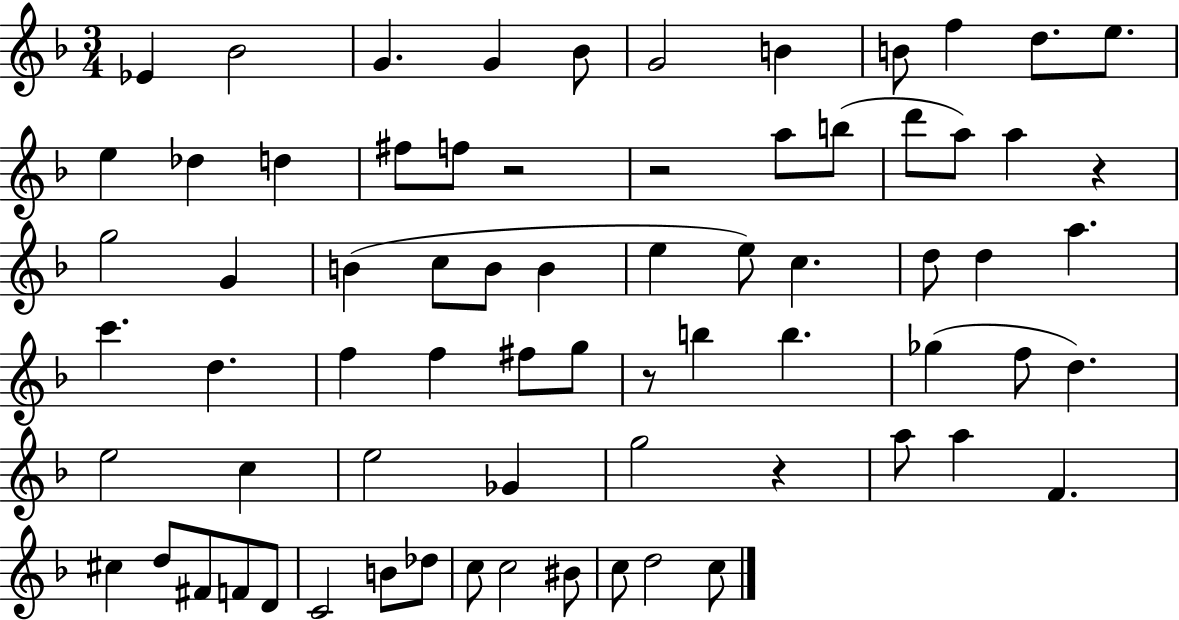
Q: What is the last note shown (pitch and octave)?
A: C5